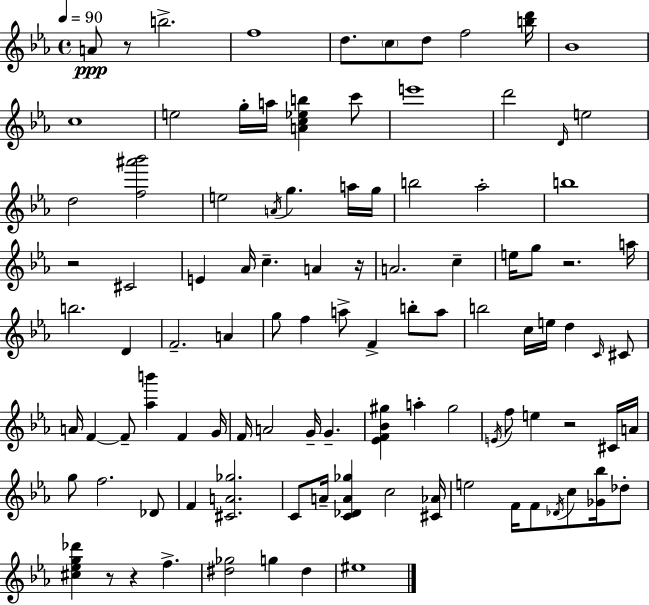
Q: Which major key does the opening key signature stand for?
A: Eb major